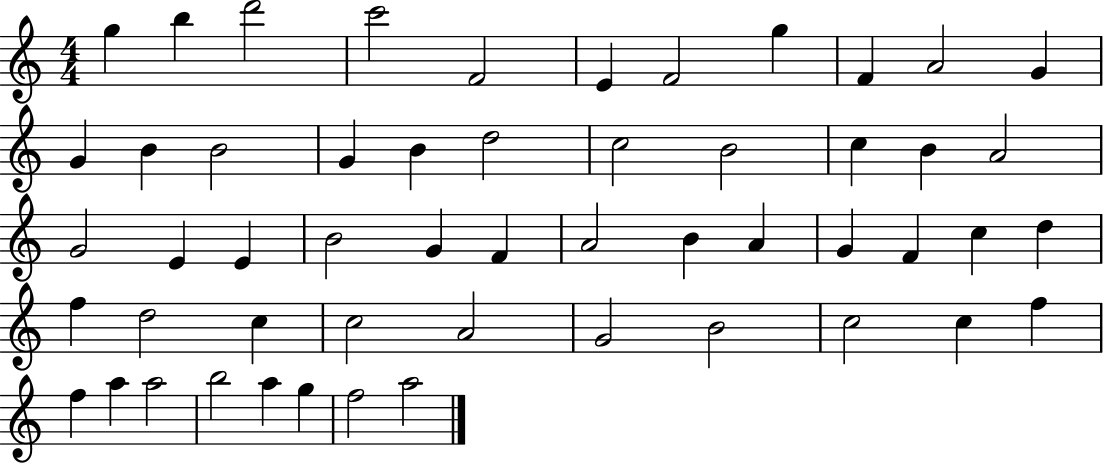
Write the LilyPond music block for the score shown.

{
  \clef treble
  \numericTimeSignature
  \time 4/4
  \key c \major
  g''4 b''4 d'''2 | c'''2 f'2 | e'4 f'2 g''4 | f'4 a'2 g'4 | \break g'4 b'4 b'2 | g'4 b'4 d''2 | c''2 b'2 | c''4 b'4 a'2 | \break g'2 e'4 e'4 | b'2 g'4 f'4 | a'2 b'4 a'4 | g'4 f'4 c''4 d''4 | \break f''4 d''2 c''4 | c''2 a'2 | g'2 b'2 | c''2 c''4 f''4 | \break f''4 a''4 a''2 | b''2 a''4 g''4 | f''2 a''2 | \bar "|."
}